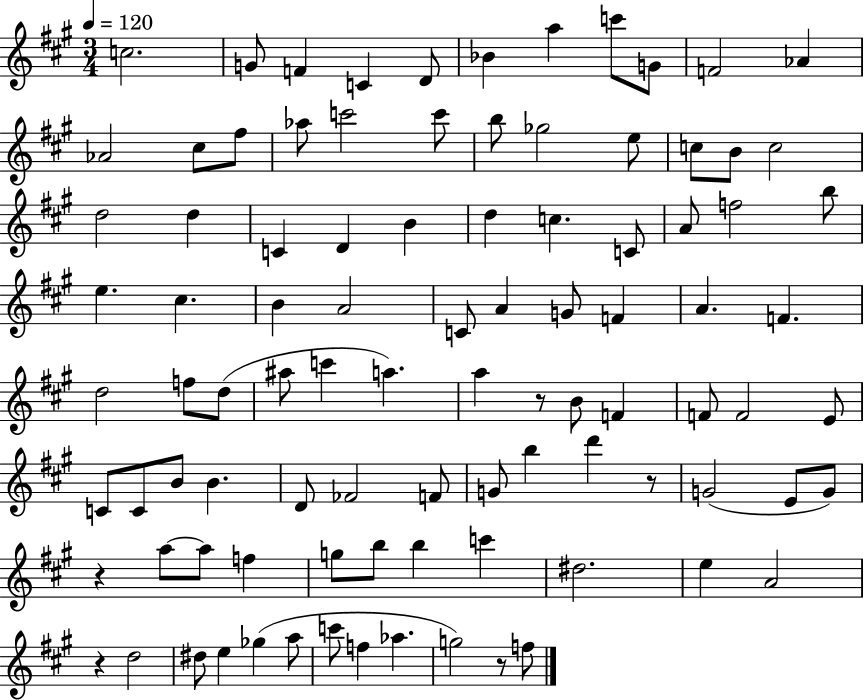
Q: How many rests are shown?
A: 5